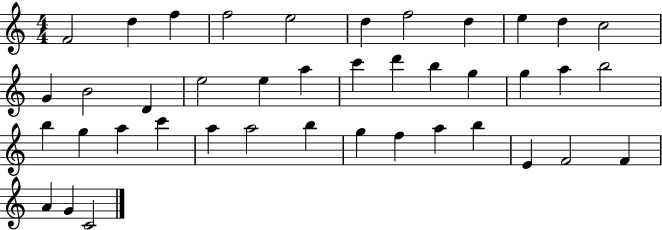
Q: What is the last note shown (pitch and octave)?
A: C4